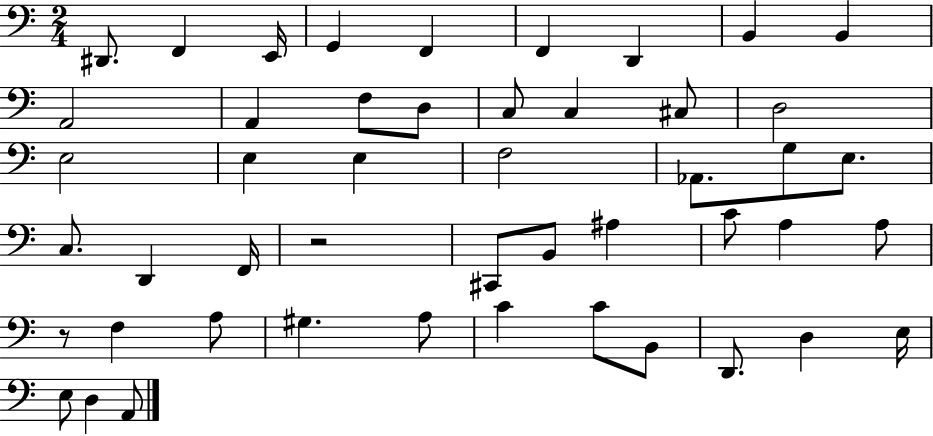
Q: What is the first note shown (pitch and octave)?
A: D#2